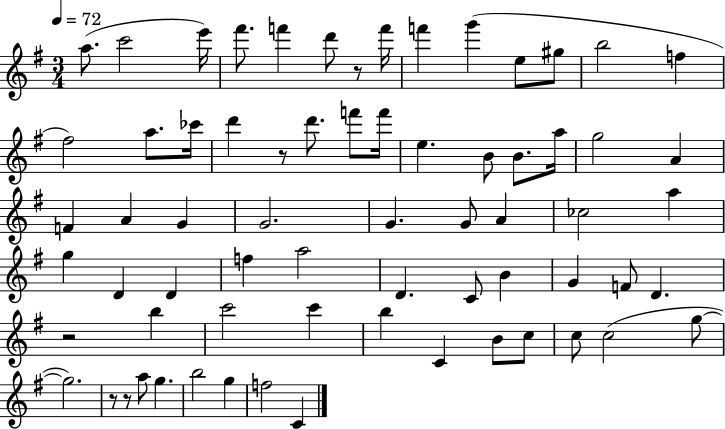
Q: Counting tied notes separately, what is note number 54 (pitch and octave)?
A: C5